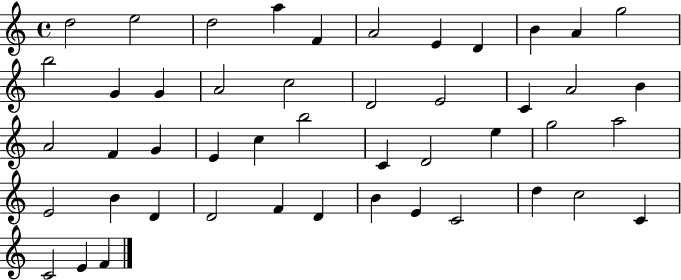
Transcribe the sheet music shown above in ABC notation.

X:1
T:
M:C
L:1/8
K:C
d4 e4 | d4 a2 F2 | A4 E2 D2 | B2 A2 g4 |
b4 G2 G2 | A4 c4 | D4 E4 | C2 A4 B2 |
A4 F2 G2 | E2 c2 b4 | C2 D4 e2 | g4 a4 |
E4 B2 D2 | D4 F2 D2 | B2 E2 C4 | d2 c4 C2 |
C4 E2 F2 |]